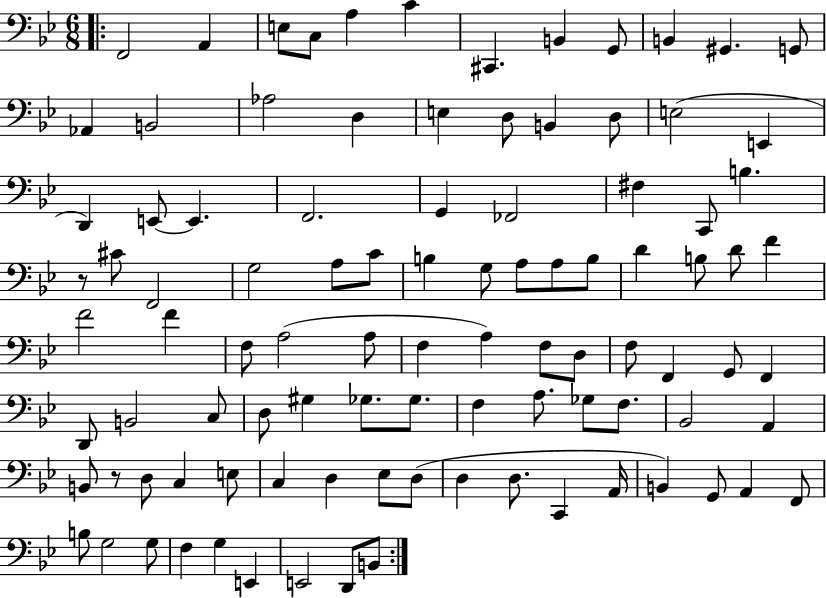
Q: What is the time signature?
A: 6/8